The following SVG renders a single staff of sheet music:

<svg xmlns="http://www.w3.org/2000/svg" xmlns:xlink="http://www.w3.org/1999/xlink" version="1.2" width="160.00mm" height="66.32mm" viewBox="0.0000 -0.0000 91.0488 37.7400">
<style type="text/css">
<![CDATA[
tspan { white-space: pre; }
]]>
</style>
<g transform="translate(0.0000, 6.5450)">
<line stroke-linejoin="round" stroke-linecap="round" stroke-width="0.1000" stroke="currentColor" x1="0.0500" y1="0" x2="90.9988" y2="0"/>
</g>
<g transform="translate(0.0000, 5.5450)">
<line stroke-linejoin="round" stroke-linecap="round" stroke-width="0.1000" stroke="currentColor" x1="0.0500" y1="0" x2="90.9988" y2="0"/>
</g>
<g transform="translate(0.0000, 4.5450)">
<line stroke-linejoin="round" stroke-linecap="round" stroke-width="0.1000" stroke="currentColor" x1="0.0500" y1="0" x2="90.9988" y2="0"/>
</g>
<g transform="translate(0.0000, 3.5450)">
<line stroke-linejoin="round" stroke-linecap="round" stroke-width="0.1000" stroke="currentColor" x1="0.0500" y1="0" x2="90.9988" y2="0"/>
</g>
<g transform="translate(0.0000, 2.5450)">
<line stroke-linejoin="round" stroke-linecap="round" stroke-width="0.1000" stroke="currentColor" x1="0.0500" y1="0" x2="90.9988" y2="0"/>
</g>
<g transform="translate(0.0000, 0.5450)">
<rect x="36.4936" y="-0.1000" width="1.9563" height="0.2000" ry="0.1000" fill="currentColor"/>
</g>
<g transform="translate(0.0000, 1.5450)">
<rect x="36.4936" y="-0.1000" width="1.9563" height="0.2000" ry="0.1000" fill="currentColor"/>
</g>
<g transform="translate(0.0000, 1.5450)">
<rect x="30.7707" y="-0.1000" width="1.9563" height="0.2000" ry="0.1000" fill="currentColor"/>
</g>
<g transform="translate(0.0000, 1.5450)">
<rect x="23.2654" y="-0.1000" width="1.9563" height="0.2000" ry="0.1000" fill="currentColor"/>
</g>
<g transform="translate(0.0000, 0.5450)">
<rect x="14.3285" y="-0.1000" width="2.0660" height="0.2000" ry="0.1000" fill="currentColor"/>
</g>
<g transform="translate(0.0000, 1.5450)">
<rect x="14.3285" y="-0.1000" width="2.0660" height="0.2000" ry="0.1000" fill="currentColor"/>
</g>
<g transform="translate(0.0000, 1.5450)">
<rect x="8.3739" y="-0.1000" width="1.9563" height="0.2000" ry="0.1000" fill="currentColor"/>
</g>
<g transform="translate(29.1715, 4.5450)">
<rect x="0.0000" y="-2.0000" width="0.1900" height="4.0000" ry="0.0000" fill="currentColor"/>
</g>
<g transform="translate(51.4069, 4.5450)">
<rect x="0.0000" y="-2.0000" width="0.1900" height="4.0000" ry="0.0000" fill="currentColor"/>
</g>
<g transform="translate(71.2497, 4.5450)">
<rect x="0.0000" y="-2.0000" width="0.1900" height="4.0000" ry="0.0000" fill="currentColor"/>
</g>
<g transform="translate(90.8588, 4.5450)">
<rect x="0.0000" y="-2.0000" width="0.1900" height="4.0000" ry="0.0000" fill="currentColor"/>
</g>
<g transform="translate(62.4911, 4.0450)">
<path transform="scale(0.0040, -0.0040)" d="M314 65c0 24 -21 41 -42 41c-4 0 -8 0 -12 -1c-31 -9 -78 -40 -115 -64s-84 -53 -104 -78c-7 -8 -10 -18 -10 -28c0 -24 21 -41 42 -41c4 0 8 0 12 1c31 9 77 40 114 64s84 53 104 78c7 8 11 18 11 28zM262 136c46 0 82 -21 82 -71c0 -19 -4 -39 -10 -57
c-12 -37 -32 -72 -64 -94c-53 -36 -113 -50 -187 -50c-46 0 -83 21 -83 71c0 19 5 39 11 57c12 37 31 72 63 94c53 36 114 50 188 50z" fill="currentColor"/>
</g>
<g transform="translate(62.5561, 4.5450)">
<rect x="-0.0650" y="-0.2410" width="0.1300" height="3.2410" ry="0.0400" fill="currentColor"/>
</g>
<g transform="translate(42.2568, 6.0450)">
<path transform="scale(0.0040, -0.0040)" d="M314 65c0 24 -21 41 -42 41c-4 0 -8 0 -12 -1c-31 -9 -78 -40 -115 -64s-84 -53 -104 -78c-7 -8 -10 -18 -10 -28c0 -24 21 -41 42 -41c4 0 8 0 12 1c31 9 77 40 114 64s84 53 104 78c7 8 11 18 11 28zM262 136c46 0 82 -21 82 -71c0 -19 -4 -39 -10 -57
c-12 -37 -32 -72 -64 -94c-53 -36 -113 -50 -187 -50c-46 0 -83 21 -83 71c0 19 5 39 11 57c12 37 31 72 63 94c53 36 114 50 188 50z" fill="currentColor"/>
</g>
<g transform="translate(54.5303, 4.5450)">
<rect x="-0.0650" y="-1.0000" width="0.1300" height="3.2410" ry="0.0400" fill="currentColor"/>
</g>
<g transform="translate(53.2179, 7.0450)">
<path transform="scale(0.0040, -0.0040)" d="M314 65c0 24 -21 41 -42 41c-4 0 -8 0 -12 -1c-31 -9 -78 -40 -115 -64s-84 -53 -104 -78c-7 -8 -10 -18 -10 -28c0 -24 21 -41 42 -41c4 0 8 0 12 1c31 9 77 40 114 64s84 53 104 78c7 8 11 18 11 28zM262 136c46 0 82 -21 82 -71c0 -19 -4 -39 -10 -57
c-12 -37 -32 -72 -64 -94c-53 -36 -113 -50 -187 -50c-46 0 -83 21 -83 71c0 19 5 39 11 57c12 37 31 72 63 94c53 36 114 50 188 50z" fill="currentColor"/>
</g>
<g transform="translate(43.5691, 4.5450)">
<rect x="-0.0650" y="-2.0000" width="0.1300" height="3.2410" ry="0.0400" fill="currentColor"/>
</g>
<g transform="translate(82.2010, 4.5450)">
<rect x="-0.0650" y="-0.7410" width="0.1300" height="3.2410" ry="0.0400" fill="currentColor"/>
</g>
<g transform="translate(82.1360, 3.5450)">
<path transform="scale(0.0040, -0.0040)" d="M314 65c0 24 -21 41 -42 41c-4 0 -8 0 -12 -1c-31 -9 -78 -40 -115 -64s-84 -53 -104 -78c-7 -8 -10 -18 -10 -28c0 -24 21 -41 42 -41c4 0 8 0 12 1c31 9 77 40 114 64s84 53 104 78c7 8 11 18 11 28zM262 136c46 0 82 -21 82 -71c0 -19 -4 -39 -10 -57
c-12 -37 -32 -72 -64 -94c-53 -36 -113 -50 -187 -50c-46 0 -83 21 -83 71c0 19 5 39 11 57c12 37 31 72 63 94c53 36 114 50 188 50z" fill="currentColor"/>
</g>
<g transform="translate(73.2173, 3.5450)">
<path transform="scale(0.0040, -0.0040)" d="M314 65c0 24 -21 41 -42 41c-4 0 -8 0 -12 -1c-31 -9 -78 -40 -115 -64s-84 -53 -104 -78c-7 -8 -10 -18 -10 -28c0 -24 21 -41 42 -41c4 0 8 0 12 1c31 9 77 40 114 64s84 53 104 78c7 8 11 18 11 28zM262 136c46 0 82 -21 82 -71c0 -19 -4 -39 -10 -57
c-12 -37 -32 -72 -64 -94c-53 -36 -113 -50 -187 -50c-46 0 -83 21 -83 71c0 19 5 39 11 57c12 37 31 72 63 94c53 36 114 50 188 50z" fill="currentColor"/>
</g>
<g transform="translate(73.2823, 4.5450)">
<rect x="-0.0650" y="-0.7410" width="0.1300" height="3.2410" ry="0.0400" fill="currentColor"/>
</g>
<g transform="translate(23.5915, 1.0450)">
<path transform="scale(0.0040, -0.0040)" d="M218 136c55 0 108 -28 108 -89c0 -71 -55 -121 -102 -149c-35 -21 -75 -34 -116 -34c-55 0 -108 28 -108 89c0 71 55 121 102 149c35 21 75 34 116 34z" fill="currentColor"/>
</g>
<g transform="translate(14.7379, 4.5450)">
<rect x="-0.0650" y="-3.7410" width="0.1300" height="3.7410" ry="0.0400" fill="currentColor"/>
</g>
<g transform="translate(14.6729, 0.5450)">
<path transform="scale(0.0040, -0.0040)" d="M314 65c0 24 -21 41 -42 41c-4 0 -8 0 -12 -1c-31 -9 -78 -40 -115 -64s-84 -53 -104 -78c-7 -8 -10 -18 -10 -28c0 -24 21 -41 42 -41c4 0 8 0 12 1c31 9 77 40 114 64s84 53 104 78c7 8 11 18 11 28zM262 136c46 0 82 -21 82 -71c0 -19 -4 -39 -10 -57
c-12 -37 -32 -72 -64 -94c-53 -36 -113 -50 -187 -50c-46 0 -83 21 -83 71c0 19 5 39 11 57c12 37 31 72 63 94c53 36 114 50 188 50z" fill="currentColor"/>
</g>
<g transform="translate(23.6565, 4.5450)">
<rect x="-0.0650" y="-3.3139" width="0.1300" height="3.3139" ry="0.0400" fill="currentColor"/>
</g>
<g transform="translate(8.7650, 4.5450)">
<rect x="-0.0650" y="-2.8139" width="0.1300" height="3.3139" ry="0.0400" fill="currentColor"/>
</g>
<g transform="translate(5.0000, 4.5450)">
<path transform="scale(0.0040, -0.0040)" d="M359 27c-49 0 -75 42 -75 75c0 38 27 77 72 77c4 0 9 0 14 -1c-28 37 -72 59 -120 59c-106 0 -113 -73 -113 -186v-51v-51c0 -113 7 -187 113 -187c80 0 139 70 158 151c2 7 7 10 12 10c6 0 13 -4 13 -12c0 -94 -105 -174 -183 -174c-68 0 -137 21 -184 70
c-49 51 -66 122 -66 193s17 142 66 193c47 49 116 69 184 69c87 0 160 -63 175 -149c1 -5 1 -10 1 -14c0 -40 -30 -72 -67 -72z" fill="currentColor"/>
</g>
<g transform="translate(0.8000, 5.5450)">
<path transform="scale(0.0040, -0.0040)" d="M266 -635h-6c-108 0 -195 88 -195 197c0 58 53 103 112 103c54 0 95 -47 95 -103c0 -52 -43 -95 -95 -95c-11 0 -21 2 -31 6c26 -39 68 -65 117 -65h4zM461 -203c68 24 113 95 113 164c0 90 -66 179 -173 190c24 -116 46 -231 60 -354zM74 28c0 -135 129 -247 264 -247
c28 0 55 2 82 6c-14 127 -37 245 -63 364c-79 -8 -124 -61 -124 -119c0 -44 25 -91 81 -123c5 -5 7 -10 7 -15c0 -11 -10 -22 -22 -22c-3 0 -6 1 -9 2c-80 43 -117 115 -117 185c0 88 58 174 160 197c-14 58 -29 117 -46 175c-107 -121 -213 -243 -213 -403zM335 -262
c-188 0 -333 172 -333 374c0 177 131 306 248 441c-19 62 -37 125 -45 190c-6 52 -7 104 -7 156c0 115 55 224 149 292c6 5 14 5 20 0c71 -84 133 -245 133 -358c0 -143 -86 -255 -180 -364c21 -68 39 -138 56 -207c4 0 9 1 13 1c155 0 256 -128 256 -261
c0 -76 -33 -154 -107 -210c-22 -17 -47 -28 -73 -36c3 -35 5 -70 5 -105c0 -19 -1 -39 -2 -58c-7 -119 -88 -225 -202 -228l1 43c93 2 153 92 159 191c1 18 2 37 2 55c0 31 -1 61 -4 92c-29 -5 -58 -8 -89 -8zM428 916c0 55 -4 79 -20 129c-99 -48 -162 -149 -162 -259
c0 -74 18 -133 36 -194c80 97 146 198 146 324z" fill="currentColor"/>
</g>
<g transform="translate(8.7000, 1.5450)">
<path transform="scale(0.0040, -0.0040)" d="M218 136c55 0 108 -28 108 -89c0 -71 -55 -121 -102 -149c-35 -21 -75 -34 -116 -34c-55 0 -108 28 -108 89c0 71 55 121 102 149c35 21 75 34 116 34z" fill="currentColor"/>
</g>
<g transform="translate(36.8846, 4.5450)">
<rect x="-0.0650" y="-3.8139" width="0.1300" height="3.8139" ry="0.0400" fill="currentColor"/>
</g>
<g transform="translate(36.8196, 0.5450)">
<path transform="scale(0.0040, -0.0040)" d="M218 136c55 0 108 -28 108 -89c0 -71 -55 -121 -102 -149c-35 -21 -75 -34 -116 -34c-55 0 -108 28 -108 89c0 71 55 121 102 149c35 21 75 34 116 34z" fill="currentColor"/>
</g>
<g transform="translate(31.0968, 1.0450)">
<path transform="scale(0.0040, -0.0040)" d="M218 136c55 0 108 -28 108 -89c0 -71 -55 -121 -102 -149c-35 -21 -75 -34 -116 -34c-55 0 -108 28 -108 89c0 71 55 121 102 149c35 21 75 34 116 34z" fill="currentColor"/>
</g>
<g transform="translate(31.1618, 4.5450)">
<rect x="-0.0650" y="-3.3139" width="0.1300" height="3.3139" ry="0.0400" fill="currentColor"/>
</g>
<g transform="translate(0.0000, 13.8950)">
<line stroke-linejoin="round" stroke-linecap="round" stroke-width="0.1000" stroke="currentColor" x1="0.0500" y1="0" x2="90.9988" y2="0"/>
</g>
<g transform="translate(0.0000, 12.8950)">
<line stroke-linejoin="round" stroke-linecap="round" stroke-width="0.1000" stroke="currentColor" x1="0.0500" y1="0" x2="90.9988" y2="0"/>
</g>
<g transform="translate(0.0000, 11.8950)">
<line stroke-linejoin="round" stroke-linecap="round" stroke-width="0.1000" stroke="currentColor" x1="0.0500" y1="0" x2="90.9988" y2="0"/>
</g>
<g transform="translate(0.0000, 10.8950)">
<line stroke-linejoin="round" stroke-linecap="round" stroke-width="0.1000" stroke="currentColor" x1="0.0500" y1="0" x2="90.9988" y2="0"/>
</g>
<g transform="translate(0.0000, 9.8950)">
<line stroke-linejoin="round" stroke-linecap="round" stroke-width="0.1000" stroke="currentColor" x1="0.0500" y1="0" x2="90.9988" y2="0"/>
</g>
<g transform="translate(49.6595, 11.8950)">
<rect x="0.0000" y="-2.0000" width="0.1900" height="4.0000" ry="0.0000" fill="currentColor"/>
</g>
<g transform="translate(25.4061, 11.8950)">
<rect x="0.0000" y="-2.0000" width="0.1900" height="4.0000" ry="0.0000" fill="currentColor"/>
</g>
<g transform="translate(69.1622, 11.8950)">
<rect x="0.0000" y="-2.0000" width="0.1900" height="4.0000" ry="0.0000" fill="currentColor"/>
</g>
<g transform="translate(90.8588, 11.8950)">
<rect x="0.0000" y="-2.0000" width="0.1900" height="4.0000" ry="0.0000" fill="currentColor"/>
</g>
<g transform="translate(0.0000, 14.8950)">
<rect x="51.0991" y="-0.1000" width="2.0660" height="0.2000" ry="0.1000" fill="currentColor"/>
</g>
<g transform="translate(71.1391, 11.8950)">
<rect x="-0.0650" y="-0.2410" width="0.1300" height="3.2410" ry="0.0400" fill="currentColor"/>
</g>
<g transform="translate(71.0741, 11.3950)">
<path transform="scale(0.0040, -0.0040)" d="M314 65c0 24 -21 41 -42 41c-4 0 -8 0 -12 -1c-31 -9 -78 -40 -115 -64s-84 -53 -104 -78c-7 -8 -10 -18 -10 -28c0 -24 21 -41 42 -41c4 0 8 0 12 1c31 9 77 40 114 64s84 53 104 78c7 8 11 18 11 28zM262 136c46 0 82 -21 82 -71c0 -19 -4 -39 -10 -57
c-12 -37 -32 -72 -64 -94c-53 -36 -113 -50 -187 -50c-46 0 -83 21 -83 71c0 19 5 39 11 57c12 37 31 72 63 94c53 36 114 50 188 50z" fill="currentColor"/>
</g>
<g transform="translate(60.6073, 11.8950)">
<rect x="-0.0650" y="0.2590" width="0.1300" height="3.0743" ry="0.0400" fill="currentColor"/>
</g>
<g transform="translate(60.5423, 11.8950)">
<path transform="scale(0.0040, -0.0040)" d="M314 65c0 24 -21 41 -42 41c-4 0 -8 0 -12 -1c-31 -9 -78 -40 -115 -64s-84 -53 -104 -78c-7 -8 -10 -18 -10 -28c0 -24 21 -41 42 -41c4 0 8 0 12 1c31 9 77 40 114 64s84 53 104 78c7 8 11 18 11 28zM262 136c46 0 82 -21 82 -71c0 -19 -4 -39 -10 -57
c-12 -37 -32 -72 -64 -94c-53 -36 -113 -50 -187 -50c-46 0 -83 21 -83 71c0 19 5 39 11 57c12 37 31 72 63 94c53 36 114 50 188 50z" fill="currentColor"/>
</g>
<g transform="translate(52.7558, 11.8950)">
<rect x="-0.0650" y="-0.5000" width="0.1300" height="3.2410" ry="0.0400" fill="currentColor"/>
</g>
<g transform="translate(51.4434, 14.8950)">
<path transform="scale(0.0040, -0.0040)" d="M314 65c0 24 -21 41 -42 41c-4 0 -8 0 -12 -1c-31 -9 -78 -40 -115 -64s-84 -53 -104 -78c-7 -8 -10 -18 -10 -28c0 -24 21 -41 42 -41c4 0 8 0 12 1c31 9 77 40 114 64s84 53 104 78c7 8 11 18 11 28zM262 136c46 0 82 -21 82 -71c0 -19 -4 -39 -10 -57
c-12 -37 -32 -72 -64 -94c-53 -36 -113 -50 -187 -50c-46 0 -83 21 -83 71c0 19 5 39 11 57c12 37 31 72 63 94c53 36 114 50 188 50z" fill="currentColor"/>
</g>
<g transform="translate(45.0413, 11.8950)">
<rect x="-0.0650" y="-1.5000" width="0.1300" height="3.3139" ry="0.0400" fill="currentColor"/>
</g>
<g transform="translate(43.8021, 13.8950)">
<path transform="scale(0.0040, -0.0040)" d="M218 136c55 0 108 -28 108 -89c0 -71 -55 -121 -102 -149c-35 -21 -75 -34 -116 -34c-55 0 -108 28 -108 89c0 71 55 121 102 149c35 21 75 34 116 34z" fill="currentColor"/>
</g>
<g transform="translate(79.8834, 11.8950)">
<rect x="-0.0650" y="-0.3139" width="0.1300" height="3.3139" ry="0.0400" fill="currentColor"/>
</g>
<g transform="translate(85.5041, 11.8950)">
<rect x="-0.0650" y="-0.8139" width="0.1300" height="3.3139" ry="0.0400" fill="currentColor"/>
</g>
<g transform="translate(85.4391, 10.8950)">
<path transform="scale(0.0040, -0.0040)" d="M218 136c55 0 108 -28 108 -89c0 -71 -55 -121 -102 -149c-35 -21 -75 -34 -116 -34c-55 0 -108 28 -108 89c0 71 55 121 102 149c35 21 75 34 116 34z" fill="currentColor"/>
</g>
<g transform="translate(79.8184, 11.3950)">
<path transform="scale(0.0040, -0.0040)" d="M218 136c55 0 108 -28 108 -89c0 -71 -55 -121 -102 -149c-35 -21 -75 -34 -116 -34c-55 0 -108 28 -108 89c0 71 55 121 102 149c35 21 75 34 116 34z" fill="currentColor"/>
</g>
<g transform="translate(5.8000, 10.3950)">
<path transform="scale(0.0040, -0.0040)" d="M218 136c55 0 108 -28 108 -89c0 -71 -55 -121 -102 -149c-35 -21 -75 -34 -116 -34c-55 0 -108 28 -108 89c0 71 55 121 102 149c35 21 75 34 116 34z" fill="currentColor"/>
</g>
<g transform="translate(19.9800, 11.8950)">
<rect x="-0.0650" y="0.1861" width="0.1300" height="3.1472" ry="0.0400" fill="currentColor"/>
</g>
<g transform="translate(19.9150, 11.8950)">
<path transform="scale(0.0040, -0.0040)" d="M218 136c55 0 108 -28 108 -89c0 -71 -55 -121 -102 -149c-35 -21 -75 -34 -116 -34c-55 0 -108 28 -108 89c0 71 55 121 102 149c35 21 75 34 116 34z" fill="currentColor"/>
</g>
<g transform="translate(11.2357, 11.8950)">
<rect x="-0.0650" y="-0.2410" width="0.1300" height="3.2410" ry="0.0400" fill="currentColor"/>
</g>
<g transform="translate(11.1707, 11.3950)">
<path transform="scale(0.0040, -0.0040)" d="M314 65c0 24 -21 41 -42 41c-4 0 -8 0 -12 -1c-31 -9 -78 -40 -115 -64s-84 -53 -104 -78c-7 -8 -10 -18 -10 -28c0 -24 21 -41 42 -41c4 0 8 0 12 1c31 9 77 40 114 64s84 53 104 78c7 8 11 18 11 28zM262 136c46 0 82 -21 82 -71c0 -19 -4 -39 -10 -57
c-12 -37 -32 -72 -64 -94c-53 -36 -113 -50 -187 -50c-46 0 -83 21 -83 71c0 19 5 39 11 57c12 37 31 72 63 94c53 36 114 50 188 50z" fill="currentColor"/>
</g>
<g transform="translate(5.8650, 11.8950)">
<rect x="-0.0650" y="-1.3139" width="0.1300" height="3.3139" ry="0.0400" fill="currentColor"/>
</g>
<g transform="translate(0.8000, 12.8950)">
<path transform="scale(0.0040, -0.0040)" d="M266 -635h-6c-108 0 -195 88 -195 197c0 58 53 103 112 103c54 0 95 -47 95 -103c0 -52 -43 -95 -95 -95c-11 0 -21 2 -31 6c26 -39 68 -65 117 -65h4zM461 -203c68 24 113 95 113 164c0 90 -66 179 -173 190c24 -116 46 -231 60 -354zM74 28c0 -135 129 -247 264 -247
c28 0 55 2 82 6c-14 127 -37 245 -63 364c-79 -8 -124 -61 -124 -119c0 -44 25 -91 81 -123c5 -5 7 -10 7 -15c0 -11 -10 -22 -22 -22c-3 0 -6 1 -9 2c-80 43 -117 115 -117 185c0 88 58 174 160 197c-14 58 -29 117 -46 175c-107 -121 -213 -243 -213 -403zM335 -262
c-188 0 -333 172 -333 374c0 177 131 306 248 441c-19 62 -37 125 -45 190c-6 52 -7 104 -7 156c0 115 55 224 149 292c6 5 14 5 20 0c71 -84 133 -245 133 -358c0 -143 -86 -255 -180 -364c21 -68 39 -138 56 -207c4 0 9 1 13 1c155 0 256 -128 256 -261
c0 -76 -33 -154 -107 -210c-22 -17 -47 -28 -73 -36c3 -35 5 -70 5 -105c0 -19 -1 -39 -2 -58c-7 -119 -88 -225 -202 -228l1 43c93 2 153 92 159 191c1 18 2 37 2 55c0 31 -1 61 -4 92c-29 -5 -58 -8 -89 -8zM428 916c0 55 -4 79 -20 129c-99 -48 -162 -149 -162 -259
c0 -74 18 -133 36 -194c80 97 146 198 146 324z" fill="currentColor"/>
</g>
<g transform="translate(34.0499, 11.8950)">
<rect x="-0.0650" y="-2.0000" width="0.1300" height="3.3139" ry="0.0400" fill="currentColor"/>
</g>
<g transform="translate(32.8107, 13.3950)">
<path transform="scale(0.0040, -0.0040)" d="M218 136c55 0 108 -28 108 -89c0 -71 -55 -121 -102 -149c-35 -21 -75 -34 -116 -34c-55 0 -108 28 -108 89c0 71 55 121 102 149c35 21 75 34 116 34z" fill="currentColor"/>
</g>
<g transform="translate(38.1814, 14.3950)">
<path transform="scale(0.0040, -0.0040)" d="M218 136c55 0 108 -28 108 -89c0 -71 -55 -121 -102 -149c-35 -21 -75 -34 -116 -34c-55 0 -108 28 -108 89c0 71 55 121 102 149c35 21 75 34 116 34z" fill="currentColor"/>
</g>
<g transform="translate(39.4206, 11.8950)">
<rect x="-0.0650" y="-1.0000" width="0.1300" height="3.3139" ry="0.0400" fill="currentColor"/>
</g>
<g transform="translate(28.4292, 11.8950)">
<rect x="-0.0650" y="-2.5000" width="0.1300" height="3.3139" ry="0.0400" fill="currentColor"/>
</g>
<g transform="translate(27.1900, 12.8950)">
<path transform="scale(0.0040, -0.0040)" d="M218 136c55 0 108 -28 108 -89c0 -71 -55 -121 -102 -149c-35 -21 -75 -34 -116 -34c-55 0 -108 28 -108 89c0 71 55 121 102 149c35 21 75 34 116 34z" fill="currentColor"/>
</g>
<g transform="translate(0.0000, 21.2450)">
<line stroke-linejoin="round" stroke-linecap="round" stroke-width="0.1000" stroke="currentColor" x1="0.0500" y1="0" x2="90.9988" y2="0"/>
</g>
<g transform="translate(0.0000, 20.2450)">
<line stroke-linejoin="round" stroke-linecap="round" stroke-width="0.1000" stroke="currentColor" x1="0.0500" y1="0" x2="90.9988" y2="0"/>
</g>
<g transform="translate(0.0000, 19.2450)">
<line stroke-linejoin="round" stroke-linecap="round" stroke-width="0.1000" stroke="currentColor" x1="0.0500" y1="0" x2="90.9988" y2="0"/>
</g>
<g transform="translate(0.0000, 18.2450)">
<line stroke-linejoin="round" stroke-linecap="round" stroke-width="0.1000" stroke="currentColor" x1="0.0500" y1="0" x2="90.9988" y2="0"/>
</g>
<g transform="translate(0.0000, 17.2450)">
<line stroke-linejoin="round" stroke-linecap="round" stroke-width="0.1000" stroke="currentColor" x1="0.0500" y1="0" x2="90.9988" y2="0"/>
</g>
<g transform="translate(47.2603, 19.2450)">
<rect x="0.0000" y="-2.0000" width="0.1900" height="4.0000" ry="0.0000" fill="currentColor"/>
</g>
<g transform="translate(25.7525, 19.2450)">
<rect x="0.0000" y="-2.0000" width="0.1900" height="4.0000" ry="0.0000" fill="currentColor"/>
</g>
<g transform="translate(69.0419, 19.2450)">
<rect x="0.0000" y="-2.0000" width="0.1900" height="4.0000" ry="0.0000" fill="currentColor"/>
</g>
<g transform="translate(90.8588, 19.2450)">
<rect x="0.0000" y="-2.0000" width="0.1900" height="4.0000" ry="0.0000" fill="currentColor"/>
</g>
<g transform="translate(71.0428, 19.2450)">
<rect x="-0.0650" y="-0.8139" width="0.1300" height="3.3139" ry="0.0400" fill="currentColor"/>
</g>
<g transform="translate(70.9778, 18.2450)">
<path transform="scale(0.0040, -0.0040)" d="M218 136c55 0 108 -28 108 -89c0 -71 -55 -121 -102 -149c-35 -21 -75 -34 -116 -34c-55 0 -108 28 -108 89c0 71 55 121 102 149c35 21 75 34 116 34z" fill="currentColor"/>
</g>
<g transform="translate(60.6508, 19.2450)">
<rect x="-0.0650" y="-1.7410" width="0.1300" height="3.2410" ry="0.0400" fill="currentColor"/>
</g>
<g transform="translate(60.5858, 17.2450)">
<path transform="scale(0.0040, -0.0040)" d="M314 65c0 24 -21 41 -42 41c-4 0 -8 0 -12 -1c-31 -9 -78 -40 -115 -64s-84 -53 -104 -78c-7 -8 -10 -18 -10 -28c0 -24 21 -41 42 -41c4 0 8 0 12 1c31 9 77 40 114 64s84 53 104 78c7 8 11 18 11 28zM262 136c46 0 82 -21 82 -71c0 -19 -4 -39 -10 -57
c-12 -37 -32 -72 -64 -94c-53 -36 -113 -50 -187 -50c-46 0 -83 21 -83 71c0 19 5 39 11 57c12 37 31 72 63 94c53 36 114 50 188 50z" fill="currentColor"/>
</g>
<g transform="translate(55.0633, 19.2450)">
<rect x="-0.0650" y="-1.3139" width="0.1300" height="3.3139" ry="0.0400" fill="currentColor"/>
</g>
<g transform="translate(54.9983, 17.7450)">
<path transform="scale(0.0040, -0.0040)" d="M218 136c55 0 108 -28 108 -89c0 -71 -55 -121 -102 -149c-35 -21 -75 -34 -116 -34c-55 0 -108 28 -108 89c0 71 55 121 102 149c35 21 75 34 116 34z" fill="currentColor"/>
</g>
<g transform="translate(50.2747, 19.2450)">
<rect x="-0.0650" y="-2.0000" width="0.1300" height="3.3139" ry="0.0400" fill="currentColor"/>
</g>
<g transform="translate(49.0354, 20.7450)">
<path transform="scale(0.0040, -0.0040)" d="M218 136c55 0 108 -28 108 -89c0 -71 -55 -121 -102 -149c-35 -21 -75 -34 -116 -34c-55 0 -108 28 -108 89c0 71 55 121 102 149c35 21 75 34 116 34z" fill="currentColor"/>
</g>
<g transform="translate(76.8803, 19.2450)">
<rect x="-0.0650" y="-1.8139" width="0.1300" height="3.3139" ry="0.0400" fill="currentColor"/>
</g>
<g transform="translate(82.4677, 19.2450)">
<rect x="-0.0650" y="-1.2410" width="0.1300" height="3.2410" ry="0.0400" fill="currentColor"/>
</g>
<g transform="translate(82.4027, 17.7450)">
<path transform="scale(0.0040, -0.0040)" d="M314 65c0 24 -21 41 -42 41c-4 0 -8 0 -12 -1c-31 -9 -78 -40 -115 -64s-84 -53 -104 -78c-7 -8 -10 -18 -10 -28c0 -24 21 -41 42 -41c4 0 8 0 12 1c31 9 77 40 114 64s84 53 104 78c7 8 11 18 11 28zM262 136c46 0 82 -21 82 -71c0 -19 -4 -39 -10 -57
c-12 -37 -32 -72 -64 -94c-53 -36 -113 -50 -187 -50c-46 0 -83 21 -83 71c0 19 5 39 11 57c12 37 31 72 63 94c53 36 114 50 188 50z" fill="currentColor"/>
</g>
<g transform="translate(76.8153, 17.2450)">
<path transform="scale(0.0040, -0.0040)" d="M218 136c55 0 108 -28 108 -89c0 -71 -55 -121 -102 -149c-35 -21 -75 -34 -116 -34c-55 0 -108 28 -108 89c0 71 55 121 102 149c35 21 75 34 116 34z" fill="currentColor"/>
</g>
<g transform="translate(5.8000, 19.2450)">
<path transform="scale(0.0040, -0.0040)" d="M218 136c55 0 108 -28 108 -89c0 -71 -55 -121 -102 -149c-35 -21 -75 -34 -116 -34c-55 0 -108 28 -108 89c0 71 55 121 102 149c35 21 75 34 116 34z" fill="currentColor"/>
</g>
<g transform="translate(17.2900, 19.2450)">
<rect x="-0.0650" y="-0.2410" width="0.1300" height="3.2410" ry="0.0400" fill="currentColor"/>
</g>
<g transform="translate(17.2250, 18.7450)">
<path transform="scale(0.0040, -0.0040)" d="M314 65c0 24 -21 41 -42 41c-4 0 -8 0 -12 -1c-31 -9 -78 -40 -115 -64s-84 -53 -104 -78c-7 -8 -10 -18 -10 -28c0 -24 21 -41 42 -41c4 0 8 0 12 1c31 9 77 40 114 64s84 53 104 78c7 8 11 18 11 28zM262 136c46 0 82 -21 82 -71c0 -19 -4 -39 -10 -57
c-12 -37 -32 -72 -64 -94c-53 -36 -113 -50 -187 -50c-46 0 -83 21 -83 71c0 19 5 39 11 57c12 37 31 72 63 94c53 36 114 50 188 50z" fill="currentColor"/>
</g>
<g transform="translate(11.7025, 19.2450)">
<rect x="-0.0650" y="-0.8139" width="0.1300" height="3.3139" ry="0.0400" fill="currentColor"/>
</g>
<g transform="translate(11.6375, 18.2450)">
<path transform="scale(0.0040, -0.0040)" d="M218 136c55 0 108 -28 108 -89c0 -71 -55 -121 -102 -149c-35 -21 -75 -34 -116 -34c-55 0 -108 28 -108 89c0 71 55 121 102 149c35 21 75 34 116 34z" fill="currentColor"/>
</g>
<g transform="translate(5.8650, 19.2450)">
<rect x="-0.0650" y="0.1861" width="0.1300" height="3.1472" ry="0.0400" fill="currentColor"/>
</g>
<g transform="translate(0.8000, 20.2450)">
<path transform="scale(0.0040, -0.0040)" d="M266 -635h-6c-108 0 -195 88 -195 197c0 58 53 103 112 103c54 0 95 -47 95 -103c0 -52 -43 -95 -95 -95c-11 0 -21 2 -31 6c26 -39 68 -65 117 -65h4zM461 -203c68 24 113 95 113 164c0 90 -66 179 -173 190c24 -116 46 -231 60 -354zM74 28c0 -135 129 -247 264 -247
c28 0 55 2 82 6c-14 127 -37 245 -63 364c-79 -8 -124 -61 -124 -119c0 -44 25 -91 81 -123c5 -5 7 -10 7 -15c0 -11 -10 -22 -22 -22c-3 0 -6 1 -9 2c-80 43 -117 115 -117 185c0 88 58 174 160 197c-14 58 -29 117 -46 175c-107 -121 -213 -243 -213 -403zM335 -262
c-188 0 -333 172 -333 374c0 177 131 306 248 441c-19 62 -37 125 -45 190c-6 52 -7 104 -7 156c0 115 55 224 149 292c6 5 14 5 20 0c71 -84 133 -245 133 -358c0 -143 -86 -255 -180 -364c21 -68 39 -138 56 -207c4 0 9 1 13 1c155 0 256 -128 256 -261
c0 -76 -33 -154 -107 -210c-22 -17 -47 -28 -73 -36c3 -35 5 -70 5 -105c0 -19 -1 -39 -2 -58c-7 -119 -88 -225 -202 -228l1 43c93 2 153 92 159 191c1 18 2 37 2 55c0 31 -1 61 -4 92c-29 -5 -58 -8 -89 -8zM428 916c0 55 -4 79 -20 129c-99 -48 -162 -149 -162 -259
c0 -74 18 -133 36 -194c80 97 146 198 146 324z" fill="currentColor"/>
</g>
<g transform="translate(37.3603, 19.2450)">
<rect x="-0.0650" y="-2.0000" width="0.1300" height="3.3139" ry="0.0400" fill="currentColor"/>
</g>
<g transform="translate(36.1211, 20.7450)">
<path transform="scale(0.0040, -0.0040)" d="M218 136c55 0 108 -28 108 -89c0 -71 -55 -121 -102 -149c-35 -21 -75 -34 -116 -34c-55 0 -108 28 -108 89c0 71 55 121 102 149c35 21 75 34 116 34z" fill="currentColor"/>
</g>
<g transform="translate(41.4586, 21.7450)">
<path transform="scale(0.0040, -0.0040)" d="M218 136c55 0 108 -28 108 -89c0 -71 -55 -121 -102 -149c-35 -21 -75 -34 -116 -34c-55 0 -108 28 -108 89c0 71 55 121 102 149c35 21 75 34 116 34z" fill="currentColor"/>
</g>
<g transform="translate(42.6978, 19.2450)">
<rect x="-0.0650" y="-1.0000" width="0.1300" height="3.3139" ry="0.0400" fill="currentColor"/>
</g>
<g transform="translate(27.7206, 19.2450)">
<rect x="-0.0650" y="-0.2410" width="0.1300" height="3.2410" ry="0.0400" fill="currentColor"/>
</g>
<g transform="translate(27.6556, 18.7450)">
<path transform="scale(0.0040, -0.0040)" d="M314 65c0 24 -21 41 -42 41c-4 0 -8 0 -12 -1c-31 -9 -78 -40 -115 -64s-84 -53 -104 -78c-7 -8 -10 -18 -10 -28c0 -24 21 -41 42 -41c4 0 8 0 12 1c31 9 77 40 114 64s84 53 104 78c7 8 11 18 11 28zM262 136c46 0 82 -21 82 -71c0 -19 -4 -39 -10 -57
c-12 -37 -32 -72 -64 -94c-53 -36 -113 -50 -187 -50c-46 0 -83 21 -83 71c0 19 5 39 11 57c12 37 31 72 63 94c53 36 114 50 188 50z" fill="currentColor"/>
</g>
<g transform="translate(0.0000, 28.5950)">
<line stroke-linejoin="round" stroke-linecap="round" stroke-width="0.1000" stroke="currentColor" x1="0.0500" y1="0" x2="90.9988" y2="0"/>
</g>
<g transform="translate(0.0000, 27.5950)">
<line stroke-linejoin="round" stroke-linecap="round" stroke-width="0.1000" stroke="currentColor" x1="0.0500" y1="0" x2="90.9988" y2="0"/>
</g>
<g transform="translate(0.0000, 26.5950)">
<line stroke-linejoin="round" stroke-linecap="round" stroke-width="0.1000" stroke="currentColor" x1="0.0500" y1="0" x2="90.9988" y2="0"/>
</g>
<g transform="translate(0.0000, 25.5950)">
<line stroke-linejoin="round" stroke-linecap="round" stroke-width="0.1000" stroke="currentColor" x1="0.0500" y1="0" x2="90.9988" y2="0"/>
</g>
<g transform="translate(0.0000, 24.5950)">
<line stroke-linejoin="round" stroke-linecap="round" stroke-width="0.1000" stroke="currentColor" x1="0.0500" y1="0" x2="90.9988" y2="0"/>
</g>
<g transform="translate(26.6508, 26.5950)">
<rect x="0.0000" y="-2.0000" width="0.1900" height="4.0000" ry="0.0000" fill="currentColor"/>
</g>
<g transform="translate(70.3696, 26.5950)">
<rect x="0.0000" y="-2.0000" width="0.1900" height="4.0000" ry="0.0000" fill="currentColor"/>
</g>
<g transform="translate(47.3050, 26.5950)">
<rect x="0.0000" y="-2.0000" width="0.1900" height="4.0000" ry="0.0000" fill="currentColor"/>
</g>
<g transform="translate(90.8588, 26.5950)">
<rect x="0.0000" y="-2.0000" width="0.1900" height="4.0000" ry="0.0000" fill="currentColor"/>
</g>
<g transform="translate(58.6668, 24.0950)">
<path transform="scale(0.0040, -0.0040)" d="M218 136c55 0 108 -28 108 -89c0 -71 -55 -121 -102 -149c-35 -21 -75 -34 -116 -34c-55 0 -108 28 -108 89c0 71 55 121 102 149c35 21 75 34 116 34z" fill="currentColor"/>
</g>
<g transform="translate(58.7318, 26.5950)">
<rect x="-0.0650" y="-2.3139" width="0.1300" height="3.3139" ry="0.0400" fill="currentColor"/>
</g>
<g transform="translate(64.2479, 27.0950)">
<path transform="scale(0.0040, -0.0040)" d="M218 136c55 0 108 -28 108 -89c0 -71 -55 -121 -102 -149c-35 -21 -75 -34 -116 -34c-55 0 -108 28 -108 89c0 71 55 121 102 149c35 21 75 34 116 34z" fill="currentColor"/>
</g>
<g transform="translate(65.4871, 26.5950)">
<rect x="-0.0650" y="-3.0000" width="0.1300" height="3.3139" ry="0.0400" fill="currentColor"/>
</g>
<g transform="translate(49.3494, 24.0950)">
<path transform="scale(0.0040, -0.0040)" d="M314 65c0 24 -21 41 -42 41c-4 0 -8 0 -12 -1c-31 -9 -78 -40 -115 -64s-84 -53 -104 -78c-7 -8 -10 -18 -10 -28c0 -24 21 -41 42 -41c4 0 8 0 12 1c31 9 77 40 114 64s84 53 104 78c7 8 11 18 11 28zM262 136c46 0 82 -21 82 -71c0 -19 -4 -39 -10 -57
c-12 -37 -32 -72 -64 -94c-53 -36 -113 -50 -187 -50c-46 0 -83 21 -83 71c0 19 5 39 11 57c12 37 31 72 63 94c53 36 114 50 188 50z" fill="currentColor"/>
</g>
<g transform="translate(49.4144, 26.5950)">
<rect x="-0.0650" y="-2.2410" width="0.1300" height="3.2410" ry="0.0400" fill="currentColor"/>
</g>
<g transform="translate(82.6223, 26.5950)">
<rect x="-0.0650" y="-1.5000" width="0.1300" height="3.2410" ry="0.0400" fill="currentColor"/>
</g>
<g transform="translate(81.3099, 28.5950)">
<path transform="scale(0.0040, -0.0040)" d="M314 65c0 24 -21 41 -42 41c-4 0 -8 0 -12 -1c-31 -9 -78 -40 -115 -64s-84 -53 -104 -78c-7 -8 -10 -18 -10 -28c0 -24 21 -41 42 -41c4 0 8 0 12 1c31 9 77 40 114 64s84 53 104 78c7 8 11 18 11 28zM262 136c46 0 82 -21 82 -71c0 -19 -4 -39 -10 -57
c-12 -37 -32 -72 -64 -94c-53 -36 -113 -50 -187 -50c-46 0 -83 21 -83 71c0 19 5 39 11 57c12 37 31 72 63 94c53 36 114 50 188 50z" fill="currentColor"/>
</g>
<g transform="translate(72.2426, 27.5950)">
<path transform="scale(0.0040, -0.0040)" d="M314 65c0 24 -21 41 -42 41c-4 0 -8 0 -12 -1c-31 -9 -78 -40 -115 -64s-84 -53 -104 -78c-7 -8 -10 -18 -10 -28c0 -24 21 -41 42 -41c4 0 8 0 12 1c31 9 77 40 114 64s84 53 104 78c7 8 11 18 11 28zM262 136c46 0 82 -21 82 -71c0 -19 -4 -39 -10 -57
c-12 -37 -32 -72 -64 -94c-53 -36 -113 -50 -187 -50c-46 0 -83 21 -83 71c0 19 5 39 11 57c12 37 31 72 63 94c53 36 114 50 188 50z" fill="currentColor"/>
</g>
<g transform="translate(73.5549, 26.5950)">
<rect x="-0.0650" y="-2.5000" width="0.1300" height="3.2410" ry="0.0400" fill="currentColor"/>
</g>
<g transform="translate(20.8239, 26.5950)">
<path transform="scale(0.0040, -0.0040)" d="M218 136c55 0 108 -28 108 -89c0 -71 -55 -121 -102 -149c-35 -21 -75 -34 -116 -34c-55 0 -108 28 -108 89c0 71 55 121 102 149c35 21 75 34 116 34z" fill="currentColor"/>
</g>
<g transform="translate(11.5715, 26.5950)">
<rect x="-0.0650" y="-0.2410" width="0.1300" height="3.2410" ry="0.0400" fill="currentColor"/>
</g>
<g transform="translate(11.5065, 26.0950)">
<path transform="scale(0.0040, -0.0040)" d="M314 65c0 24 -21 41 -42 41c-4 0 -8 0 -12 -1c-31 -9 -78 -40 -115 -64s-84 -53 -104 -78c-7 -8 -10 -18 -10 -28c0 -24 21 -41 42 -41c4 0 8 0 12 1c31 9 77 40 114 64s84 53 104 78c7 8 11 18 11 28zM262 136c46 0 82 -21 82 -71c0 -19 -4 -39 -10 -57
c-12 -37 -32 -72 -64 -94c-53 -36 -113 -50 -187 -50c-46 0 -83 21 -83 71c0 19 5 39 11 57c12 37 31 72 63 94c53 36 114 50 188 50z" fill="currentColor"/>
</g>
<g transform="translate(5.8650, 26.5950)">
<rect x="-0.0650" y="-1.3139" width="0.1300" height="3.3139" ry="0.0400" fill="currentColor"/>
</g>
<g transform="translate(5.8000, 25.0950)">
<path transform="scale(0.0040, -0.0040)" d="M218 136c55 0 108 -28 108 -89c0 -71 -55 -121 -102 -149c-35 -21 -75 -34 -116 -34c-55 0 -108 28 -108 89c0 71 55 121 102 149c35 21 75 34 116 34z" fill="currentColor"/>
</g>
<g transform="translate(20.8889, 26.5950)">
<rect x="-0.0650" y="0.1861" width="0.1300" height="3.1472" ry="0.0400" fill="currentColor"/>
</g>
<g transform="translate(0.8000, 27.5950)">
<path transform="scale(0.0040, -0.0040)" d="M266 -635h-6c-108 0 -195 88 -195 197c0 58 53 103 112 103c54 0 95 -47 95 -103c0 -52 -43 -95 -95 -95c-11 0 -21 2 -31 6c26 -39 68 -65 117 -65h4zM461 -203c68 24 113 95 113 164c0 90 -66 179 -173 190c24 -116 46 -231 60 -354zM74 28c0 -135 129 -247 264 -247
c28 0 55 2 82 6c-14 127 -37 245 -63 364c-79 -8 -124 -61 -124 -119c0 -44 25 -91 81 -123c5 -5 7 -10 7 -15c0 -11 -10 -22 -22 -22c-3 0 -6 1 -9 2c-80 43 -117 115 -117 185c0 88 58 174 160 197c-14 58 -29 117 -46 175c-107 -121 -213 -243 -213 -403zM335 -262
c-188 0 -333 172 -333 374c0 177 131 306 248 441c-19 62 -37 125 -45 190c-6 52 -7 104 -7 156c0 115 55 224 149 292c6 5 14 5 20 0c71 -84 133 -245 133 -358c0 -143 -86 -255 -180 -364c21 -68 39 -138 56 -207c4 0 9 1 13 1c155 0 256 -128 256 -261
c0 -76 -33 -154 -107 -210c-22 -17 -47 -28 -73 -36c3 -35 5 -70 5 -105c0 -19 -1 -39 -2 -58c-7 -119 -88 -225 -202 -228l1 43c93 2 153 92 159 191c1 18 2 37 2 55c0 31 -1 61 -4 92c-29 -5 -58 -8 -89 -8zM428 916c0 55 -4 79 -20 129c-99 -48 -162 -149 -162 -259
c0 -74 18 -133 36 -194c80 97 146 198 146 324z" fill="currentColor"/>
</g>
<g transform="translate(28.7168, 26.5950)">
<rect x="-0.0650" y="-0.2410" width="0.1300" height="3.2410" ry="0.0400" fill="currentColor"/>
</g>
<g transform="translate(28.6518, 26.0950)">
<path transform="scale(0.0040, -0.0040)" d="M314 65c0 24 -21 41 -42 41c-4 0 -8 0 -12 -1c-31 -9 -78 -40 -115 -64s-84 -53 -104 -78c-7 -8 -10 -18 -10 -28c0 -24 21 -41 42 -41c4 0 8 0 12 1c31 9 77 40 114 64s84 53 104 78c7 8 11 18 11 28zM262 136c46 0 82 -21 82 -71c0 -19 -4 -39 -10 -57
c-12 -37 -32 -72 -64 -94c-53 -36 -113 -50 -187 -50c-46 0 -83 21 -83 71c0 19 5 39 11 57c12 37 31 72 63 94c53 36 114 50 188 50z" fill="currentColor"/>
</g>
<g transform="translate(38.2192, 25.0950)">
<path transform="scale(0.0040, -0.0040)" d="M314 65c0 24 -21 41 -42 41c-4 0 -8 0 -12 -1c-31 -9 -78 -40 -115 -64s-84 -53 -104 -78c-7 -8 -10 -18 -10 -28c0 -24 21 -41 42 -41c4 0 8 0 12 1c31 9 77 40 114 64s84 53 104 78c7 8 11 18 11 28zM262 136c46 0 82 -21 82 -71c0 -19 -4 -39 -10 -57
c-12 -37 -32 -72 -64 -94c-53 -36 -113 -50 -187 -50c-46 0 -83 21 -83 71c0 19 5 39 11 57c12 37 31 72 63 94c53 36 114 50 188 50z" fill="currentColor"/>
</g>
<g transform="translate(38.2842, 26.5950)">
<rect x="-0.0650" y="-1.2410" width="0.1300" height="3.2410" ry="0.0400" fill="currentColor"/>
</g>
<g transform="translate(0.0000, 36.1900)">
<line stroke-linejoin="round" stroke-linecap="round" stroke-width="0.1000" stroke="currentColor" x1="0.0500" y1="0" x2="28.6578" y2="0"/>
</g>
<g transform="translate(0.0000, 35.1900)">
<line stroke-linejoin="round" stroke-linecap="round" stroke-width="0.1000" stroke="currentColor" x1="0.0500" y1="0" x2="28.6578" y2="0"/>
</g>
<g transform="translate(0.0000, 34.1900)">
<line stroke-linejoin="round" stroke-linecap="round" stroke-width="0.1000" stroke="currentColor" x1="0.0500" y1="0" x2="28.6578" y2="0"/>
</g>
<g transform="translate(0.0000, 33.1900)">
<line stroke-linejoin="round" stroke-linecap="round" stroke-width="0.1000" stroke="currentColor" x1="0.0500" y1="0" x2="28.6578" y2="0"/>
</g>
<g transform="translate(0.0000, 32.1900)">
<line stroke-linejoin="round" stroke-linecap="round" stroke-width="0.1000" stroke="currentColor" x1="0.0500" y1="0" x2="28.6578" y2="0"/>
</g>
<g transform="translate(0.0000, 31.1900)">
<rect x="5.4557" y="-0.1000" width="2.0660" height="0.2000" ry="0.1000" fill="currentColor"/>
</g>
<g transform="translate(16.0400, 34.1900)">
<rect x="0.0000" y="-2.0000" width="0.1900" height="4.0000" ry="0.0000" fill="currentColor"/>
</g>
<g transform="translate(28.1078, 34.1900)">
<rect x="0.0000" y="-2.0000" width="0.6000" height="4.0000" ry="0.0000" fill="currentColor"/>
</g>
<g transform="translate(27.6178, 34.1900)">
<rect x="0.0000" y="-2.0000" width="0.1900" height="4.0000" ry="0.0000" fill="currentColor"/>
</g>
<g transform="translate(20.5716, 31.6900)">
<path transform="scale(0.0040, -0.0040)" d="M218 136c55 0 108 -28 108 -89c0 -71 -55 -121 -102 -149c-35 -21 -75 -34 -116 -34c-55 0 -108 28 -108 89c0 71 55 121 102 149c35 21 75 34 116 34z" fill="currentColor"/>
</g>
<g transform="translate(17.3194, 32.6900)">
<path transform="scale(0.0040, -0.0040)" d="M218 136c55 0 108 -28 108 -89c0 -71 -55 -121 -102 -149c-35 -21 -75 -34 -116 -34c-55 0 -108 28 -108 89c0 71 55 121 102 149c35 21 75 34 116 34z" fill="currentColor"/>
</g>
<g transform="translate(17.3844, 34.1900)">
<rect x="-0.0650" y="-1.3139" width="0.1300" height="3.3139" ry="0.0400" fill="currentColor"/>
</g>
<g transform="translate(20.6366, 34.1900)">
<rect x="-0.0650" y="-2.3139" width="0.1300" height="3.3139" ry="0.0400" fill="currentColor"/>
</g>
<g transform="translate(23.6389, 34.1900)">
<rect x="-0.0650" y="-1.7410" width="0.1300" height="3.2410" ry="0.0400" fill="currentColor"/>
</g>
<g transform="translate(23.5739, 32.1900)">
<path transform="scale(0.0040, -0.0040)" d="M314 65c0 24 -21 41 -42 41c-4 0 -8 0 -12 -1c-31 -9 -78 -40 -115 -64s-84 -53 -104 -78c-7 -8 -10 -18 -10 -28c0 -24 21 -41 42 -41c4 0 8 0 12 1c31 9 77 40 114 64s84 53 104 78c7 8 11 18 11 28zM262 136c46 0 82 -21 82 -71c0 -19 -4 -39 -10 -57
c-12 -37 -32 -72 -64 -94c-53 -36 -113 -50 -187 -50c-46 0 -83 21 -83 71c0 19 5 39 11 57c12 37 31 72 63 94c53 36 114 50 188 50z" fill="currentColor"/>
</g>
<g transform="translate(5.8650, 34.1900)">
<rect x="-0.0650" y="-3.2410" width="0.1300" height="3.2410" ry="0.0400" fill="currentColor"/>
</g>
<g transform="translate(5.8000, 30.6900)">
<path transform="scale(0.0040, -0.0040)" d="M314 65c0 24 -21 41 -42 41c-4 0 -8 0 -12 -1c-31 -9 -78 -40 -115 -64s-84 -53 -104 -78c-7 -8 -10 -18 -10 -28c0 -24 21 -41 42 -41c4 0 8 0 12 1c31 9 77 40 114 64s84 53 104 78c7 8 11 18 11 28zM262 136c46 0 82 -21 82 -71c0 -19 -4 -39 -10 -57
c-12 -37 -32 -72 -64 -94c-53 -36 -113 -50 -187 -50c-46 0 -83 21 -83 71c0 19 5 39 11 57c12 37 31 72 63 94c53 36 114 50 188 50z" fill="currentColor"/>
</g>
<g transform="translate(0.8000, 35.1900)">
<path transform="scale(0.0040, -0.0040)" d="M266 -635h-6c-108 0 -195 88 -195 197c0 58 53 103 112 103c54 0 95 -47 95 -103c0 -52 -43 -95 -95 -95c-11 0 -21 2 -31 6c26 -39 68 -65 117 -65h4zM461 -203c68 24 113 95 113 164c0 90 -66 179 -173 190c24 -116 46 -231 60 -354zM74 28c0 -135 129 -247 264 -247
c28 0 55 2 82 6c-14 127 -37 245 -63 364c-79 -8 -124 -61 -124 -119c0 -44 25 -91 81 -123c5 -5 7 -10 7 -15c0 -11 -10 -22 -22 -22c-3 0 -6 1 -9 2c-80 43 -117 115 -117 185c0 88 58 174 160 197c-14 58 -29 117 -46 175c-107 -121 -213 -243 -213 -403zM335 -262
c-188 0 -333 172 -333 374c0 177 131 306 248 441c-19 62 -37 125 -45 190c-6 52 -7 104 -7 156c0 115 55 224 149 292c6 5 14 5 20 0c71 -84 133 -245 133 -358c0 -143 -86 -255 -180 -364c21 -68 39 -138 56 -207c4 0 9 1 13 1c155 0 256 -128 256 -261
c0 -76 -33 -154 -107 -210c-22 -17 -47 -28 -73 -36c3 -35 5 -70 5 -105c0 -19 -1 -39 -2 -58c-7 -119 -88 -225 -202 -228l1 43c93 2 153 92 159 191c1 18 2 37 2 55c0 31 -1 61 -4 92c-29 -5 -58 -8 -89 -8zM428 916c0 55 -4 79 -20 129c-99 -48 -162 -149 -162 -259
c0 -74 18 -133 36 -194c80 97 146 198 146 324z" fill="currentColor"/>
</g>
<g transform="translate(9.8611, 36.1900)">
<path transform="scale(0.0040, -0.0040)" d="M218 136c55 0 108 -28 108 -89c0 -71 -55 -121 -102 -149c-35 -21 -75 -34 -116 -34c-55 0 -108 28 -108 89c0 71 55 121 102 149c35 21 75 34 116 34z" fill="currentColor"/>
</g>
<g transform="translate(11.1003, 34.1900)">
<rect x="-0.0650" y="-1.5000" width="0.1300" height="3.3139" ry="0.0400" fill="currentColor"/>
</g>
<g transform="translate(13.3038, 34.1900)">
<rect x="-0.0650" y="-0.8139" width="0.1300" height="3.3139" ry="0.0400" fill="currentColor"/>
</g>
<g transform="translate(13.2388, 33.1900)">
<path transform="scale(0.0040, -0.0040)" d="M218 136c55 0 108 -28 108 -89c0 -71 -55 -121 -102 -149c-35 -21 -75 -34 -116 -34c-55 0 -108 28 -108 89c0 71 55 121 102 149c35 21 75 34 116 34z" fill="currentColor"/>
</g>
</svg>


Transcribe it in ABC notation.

X:1
T:
M:C
L:1/8
K:C
a2 c'4 b2 | b2 c'2 F4 | D4 c4 | d4 d4 |
e2 c4 B2 | G2 F2 D2 E2 | C4 B4 | c4 c2 d2 |
B2 d2 c4 | c4 F2 D2 | F2 e2 f4 | d2 f2 e4 |
e2 c4 B2 | c4 e4 | g4 g2 A2 | G4 E4 |
b4 E2 d2 | e2 g2 f4 |]